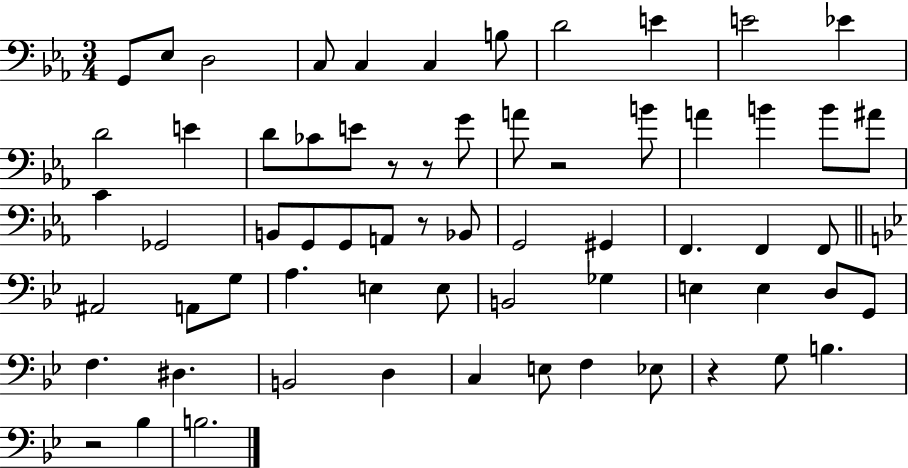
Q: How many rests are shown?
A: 6